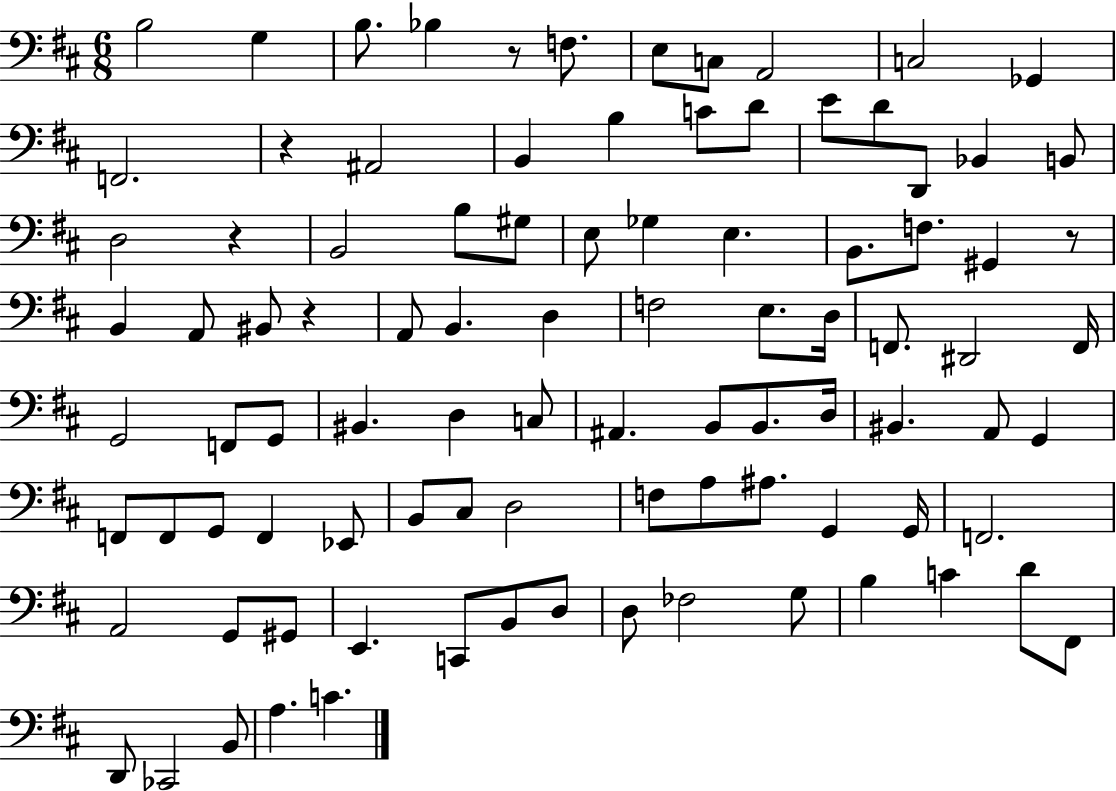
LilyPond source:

{
  \clef bass
  \numericTimeSignature
  \time 6/8
  \key d \major
  b2 g4 | b8. bes4 r8 f8. | e8 c8 a,2 | c2 ges,4 | \break f,2. | r4 ais,2 | b,4 b4 c'8 d'8 | e'8 d'8 d,8 bes,4 b,8 | \break d2 r4 | b,2 b8 gis8 | e8 ges4 e4. | b,8. f8. gis,4 r8 | \break b,4 a,8 bis,8 r4 | a,8 b,4. d4 | f2 e8. d16 | f,8. dis,2 f,16 | \break g,2 f,8 g,8 | bis,4. d4 c8 | ais,4. b,8 b,8. d16 | bis,4. a,8 g,4 | \break f,8 f,8 g,8 f,4 ees,8 | b,8 cis8 d2 | f8 a8 ais8. g,4 g,16 | f,2. | \break a,2 g,8 gis,8 | e,4. c,8 b,8 d8 | d8 fes2 g8 | b4 c'4 d'8 fis,8 | \break d,8 ces,2 b,8 | a4. c'4. | \bar "|."
}